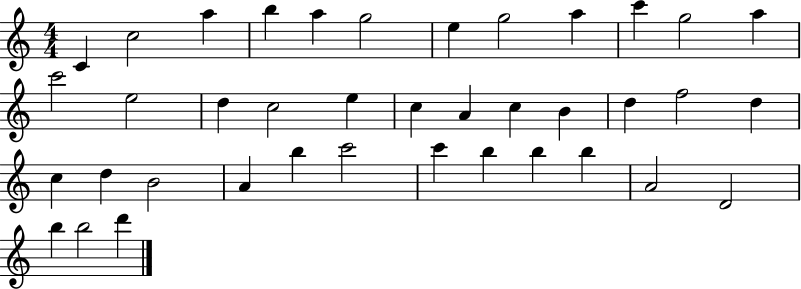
X:1
T:
M:4/4
L:1/8
K:C
C2 c4 a2 | b2 a2 g4 | e2 g4 a2 | c'2 g4 a2 |
c'4 e4 | d2 c4 e2 | c2 A2 c2 B2 | d2 f4 d2 |
c2 d2 B4 | A2 b2 c'4 | c'2 b2 b2 b2 | A4 D4 |
b2 b4 d'2 |]